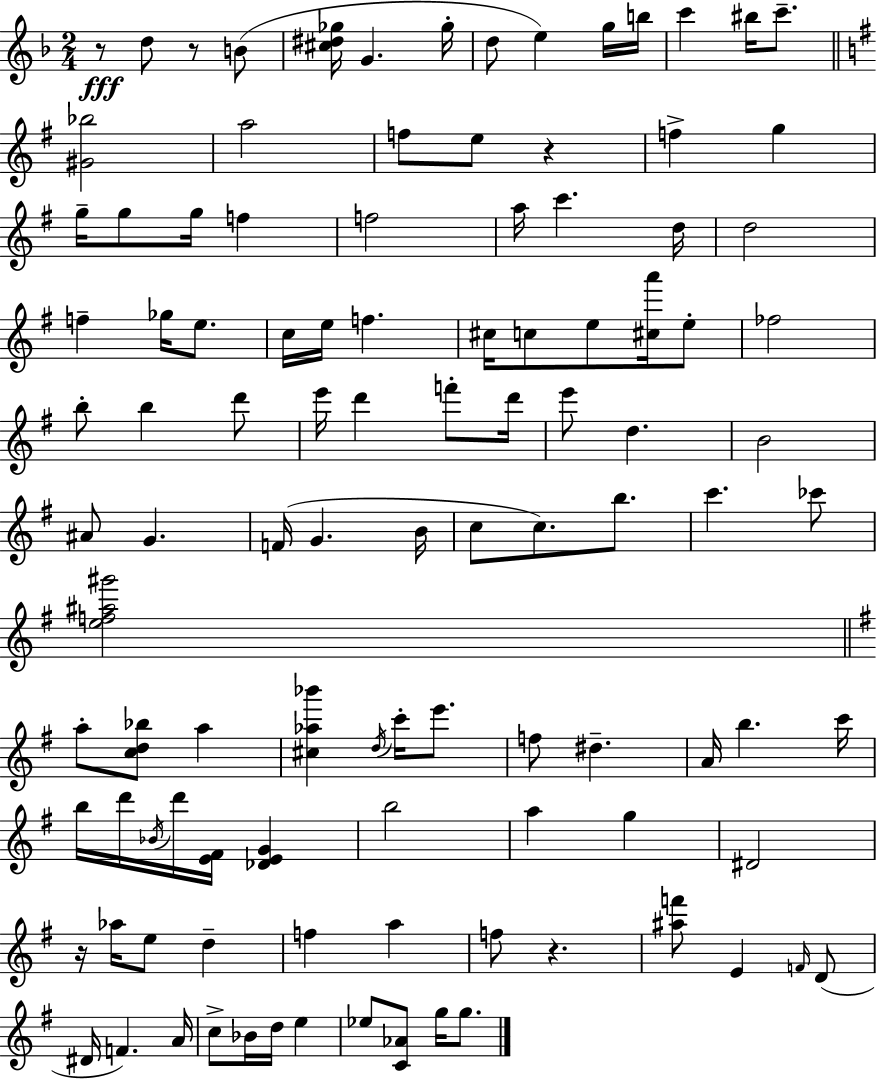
R/e D5/e R/e B4/e [C#5,D#5,Gb5]/s G4/q. Gb5/s D5/e E5/q G5/s B5/s C6/q B#5/s C6/e. [G#4,Bb5]/h A5/h F5/e E5/e R/q F5/q G5/q G5/s G5/e G5/s F5/q F5/h A5/s C6/q. D5/s D5/h F5/q Gb5/s E5/e. C5/s E5/s F5/q. C#5/s C5/e E5/e [C#5,A6]/s E5/e Fb5/h B5/e B5/q D6/e E6/s D6/q F6/e D6/s E6/e D5/q. B4/h A#4/e G4/q. F4/s G4/q. B4/s C5/e C5/e. B5/e. C6/q. Cb6/e [E5,F5,A#5,G#6]/h A5/e [C5,D5,Bb5]/e A5/q [C#5,Ab5,Bb6]/q {D5/s} C6/s E6/e. F5/e D#5/q. A4/s B5/q. C6/s B5/s D6/s {Bb4/s} D6/s [E4,F#4]/s [Db4,E4,G4]/q B5/h A5/q G5/q D#4/h R/s Ab5/s E5/e D5/q F5/q A5/q F5/e R/q. [A#5,F6]/e E4/q {F4/s} D4/e D#4/s F4/q. A4/s C5/e Bb4/s D5/s E5/q Eb5/e [C4,Ab4]/e G5/s G5/e.